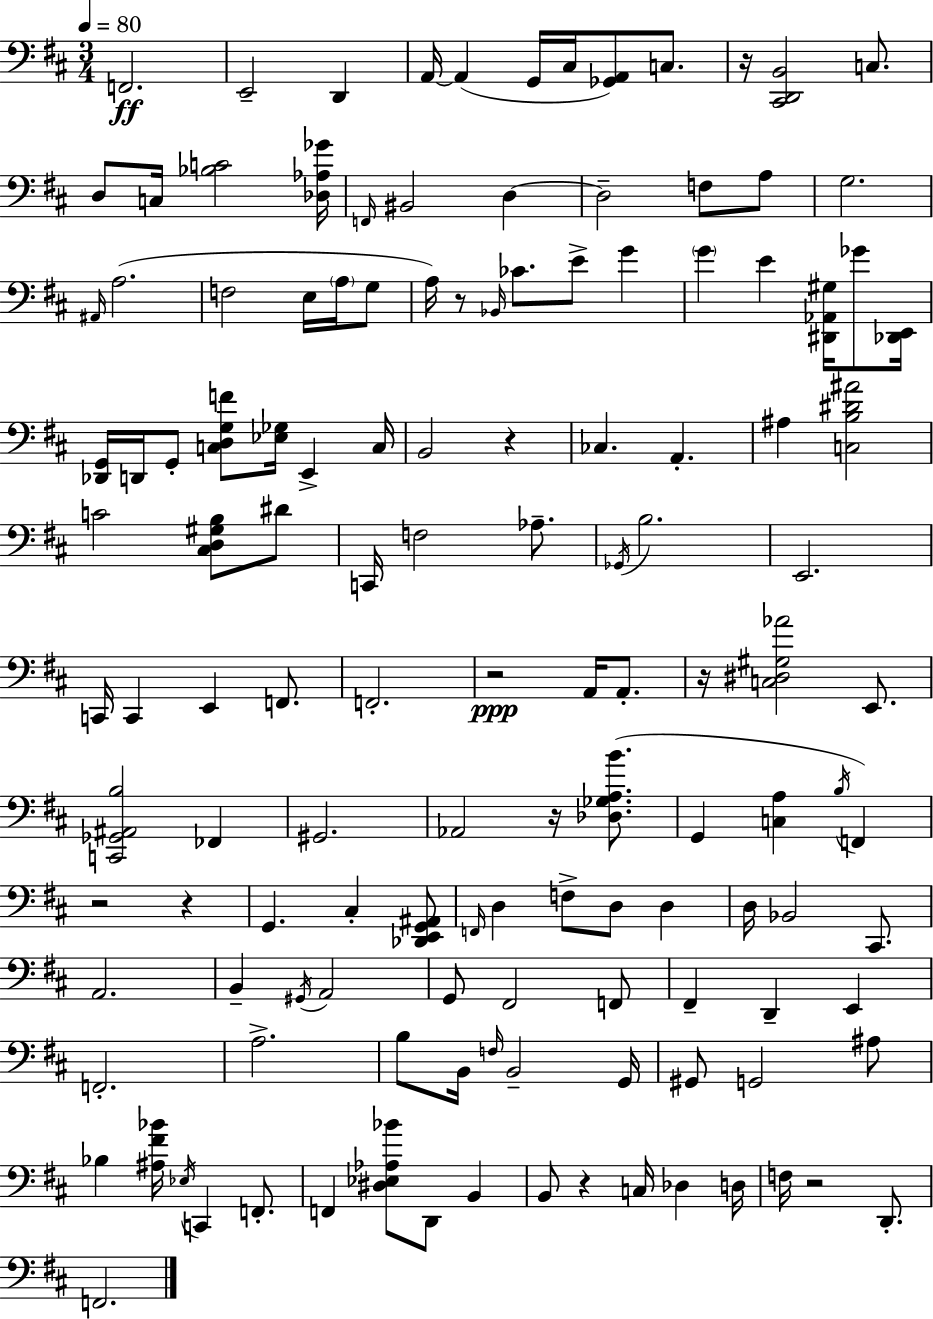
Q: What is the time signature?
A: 3/4